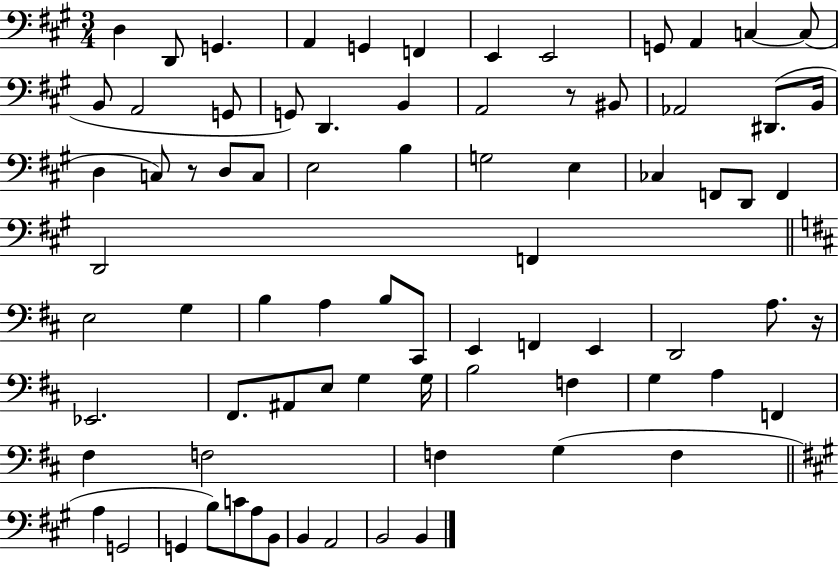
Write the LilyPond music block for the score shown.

{
  \clef bass
  \numericTimeSignature
  \time 3/4
  \key a \major
  d4 d,8 g,4. | a,4 g,4 f,4 | e,4 e,2 | g,8 a,4 c4~ c8( | \break b,8 a,2 g,8 | g,8) d,4. b,4 | a,2 r8 bis,8 | aes,2 dis,8.( b,16 | \break d4 c8) r8 d8 c8 | e2 b4 | g2 e4 | ces4 f,8 d,8 f,4 | \break d,2 f,4 | \bar "||" \break \key d \major e2 g4 | b4 a4 b8 cis,8 | e,4 f,4 e,4 | d,2 a8. r16 | \break ees,2. | fis,8. ais,8 e8 g4 g16 | b2 f4 | g4 a4 f,4 | \break fis4 f2 | f4 g4( f4 | \bar "||" \break \key a \major a4 g,2 | g,4 b8) c'8 a8 b,8 | b,4 a,2 | b,2 b,4 | \break \bar "|."
}